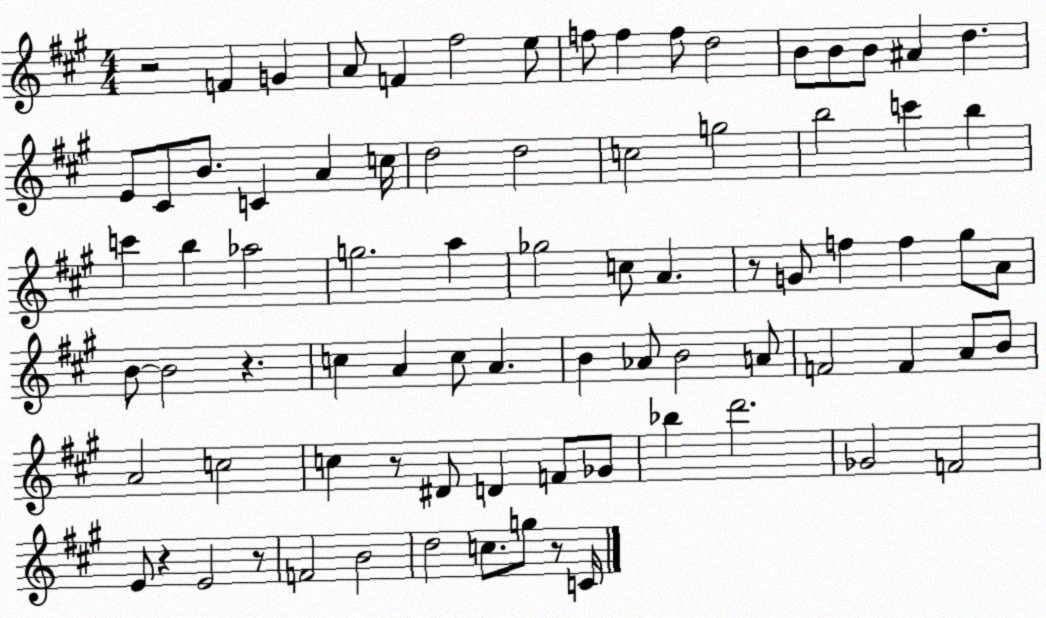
X:1
T:
M:4/4
L:1/8
K:A
z4 =F2 =G2 | A =F2 ^f4 e | =f =f2 =f d4 | B B B ^A2 d3 |
E C B3/2 =C2 A2 =c/2 | d4 d4 | =c4 =g4 | b4 =c'2 b2 |
=c'2 b2 _a4 | =g6 a2 | _g4 =c A3 | z =G =f2 =f2 ^g A |
B- B4 z3 | =c2 A2 =c A3 | B2 _A B4 =A | =F4 =F2 A B |
A4 =c4 | =c2 z ^D =D2 =F _G | _b2 d'6 | _G4 =F4 |
E z2 E4 z | =F4 B4 | d4 =c3/2 =g z =C/2 |]